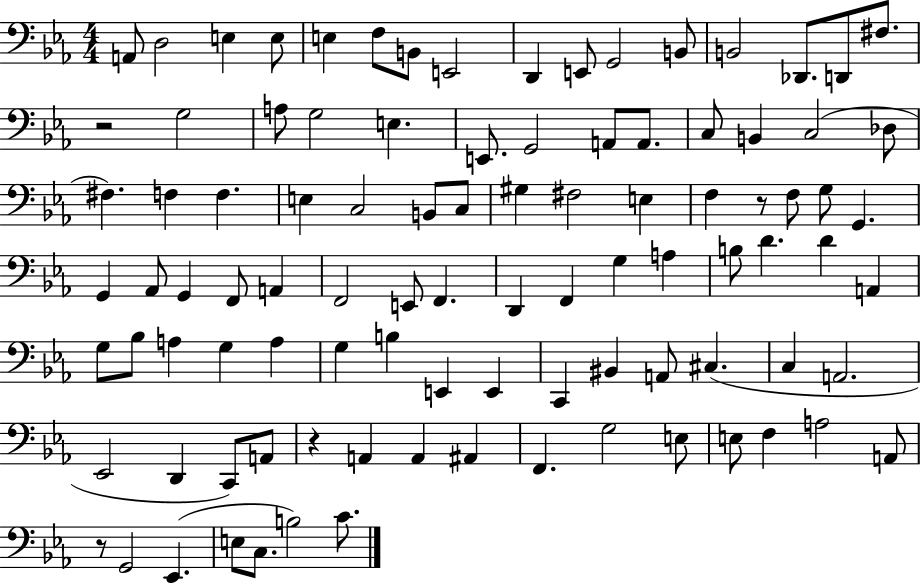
{
  \clef bass
  \numericTimeSignature
  \time 4/4
  \key ees \major
  a,8 d2 e4 e8 | e4 f8 b,8 e,2 | d,4 e,8 g,2 b,8 | b,2 des,8. d,8 fis8. | \break r2 g2 | a8 g2 e4. | e,8. g,2 a,8 a,8. | c8 b,4 c2( des8 | \break fis4.) f4 f4. | e4 c2 b,8 c8 | gis4 fis2 e4 | f4 r8 f8 g8 g,4. | \break g,4 aes,8 g,4 f,8 a,4 | f,2 e,8 f,4. | d,4 f,4 g4 a4 | b8 d'4. d'4 a,4 | \break g8 bes8 a4 g4 a4 | g4 b4 e,4 e,4 | c,4 bis,4 a,8 cis4.( | c4 a,2. | \break ees,2 d,4 c,8) a,8 | r4 a,4 a,4 ais,4 | f,4. g2 e8 | e8 f4 a2 a,8 | \break r8 g,2 ees,4.( | e8 c8. b2) c'8. | \bar "|."
}